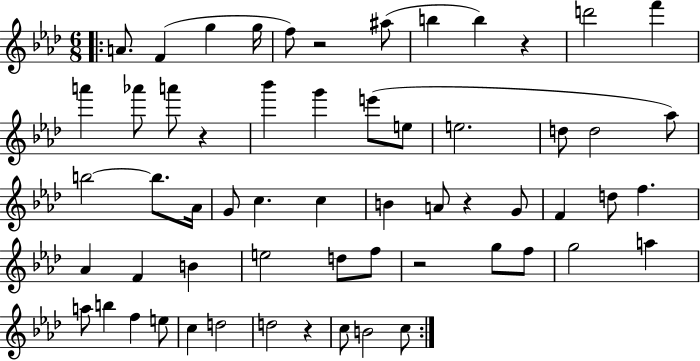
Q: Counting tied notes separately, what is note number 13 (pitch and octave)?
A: A6